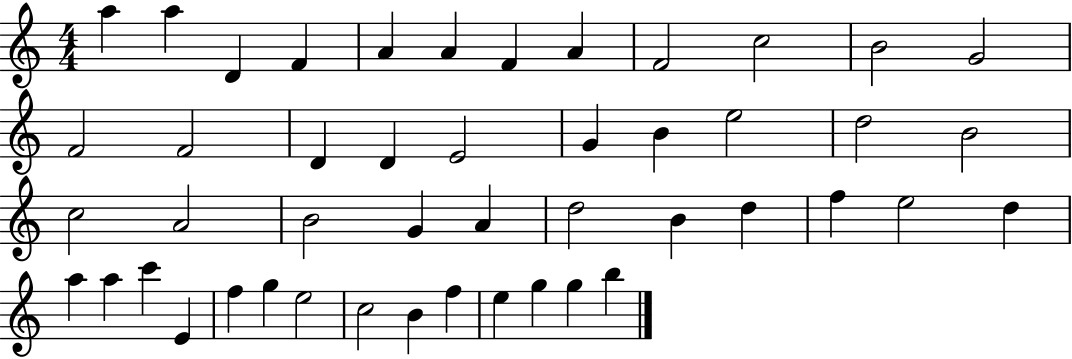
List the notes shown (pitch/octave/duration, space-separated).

A5/q A5/q D4/q F4/q A4/q A4/q F4/q A4/q F4/h C5/h B4/h G4/h F4/h F4/h D4/q D4/q E4/h G4/q B4/q E5/h D5/h B4/h C5/h A4/h B4/h G4/q A4/q D5/h B4/q D5/q F5/q E5/h D5/q A5/q A5/q C6/q E4/q F5/q G5/q E5/h C5/h B4/q F5/q E5/q G5/q G5/q B5/q